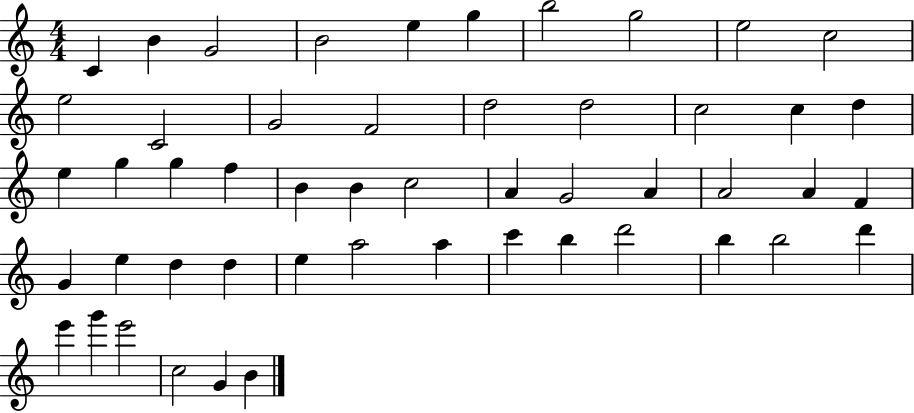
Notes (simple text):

C4/q B4/q G4/h B4/h E5/q G5/q B5/h G5/h E5/h C5/h E5/h C4/h G4/h F4/h D5/h D5/h C5/h C5/q D5/q E5/q G5/q G5/q F5/q B4/q B4/q C5/h A4/q G4/h A4/q A4/h A4/q F4/q G4/q E5/q D5/q D5/q E5/q A5/h A5/q C6/q B5/q D6/h B5/q B5/h D6/q E6/q G6/q E6/h C5/h G4/q B4/q